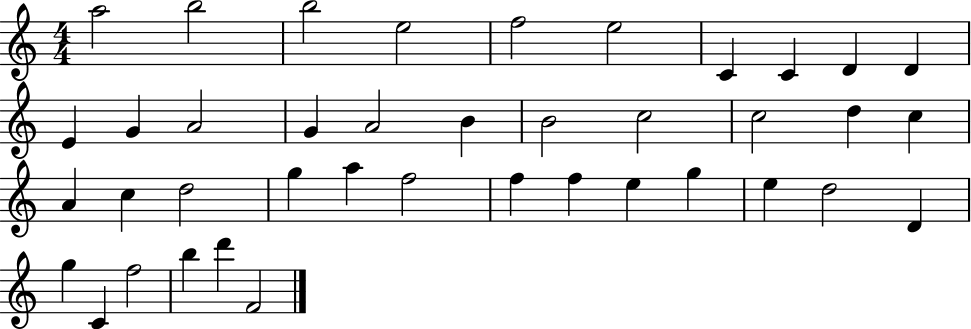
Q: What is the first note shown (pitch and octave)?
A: A5